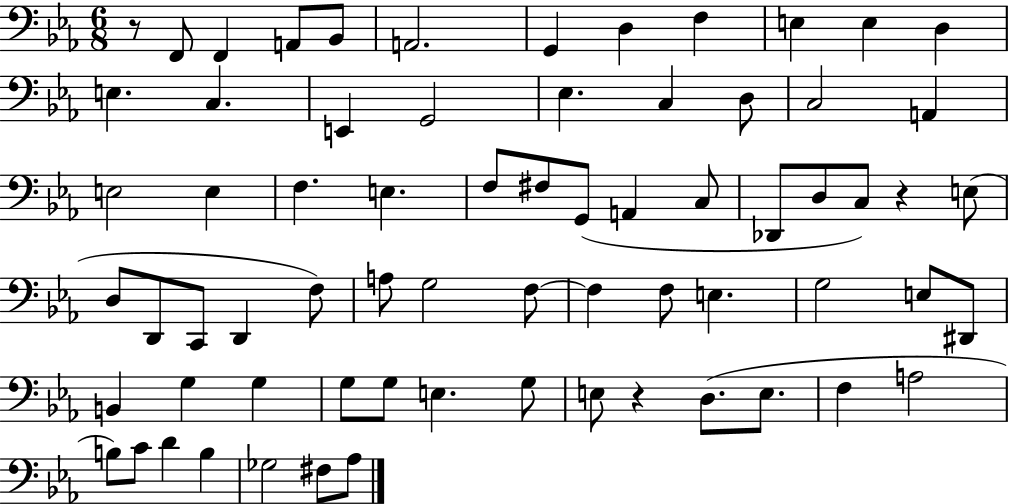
X:1
T:
M:6/8
L:1/8
K:Eb clef=bass
z F,, F,,2 =A,, B,, | =A,,6 | G,,2 D,2 F,2 | =E,2 =E,2 D,2 |
=E,3 C,3 | =E,,2 G,,4 | E,3 C,2 D, | C,4 =A,,2 |
=E,4 =E,2 | F,3 =E,3 | F, ^F, (G,, =A,,2 C, | _D,, =D, C,) z2 (=E, |
D, D,, C,, D,,2 F,) | =A, G,4 F,- | F,2 F, =E,3 | G,4 =E, ^D,, |
=B,,2 G,2 G,2 | G, G, =E,3 G, | =E, z2 (D,3/2 =E,3/2 | F,2 =A,4 |
=B,) C D2 =B,2 | _G,4 ^F, A, |]